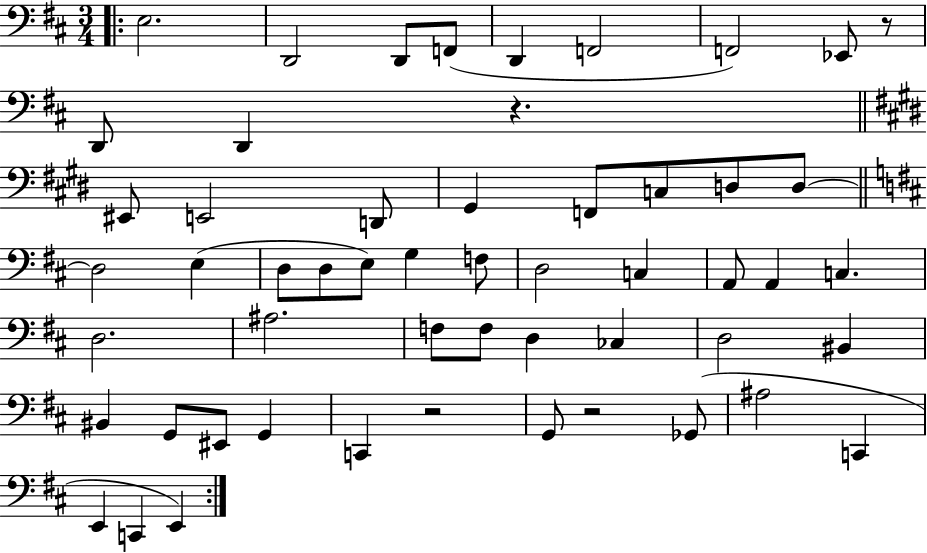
E3/h. D2/h D2/e F2/e D2/q F2/h F2/h Eb2/e R/e D2/e D2/q R/q. E#2/e E2/h D2/e G#2/q F2/e C3/e D3/e D3/e D3/h E3/q D3/e D3/e E3/e G3/q F3/e D3/h C3/q A2/e A2/q C3/q. D3/h. A#3/h. F3/e F3/e D3/q Cb3/q D3/h B#2/q B#2/q G2/e E#2/e G2/q C2/q R/h G2/e R/h Gb2/e A#3/h C2/q E2/q C2/q E2/q